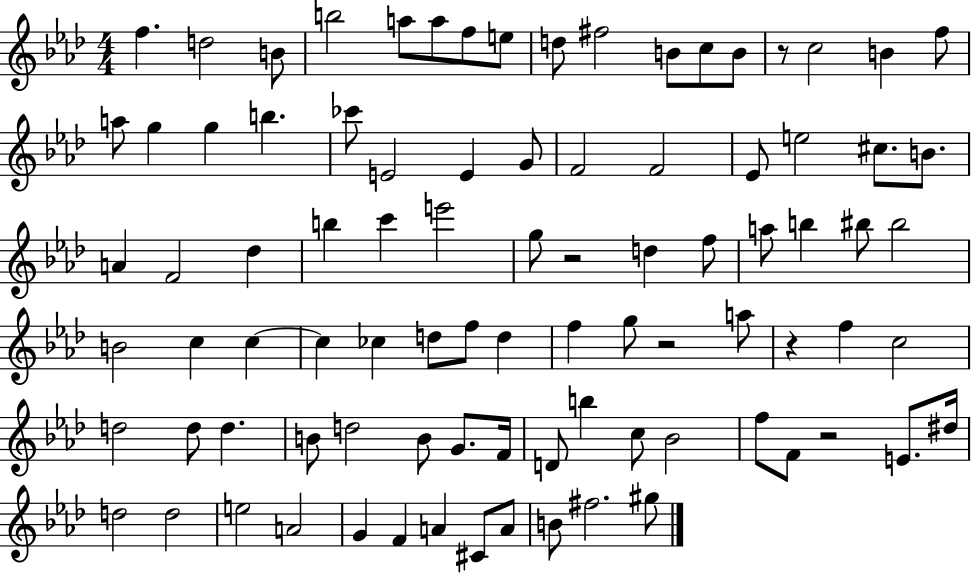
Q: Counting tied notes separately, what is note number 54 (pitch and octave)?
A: A5